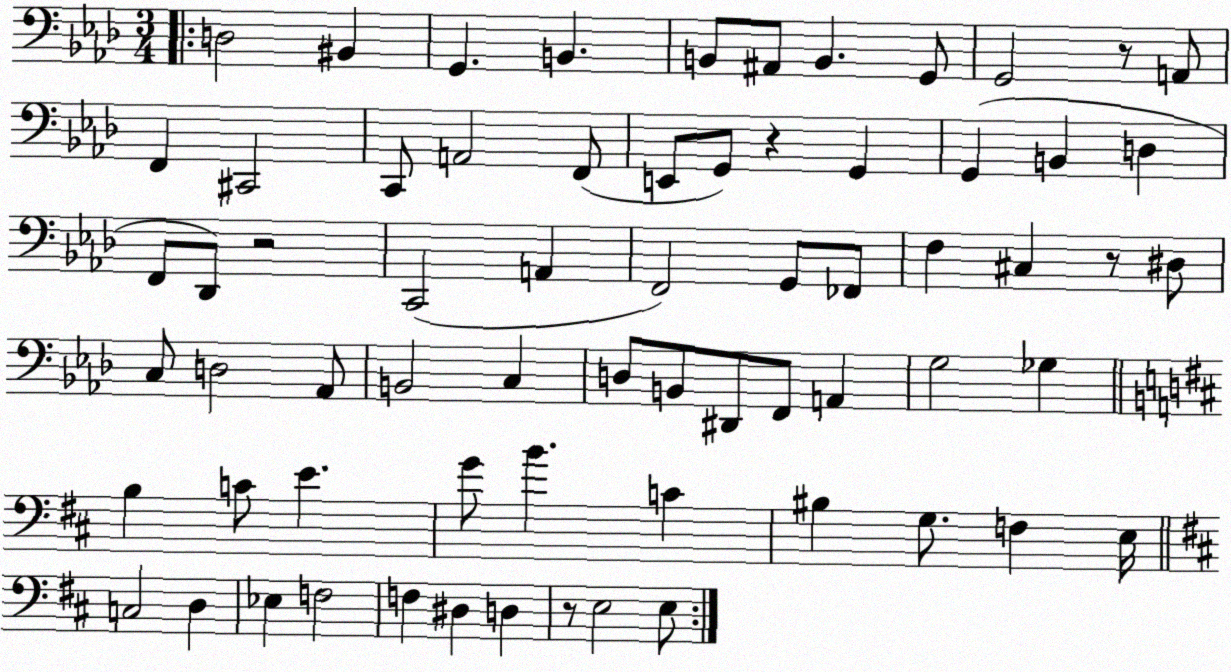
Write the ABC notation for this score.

X:1
T:
M:3/4
L:1/8
K:Ab clef=bass
|: =D,4 ^B,,2 | G,,3 =B,,3 | =B,, ^A,, =B,,3 G,, | G,,4 z =A,, |
F,,2 ^C,,4 | C,, =A,,4 (F,, | =E,, G,,) z2 G,,2 | (G,,2 =B,,2 =D,2 |
F,, D,,) z4 | (C,,4 =A,,2 | F,,4) G,, _F,, | F,2 ^C,2 z ^D, |
C, =D,4 A,, | =B,,4 C,2 | =D, =B,, ^D,, F,, =A,,2 | G,4 _G,2 ||
K:D clef=bass
B,2 =C E3 | G B3 =C2 | ^B,2 G,3/2 =F,2 E,/2 ||
K:D clef=bass
=C,4 D,2 | _E,2 =F,4 | =F,2 ^D,2 =D,2 | z E,4 E, :|